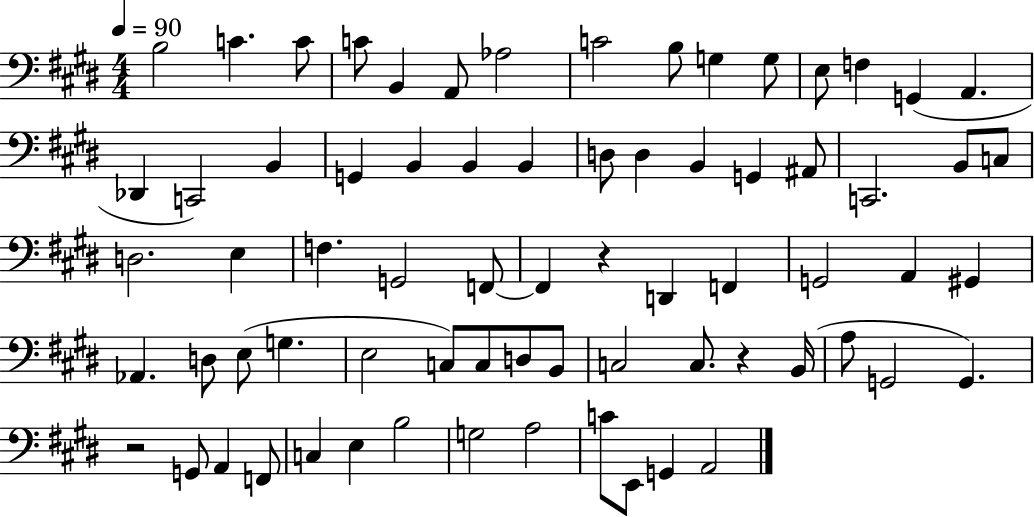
{
  \clef bass
  \numericTimeSignature
  \time 4/4
  \key e \major
  \tempo 4 = 90
  b2 c'4. c'8 | c'8 b,4 a,8 aes2 | c'2 b8 g4 g8 | e8 f4 g,4( a,4. | \break des,4 c,2) b,4 | g,4 b,4 b,4 b,4 | d8 d4 b,4 g,4 ais,8 | c,2. b,8 c8 | \break d2. e4 | f4. g,2 f,8~ | f,4 r4 d,4 f,4 | g,2 a,4 gis,4 | \break aes,4. d8 e8( g4. | e2 c8) c8 d8 b,8 | c2 c8. r4 b,16( | a8 g,2 g,4.) | \break r2 g,8 a,4 f,8 | c4 e4 b2 | g2 a2 | c'8 e,8 g,4 a,2 | \break \bar "|."
}